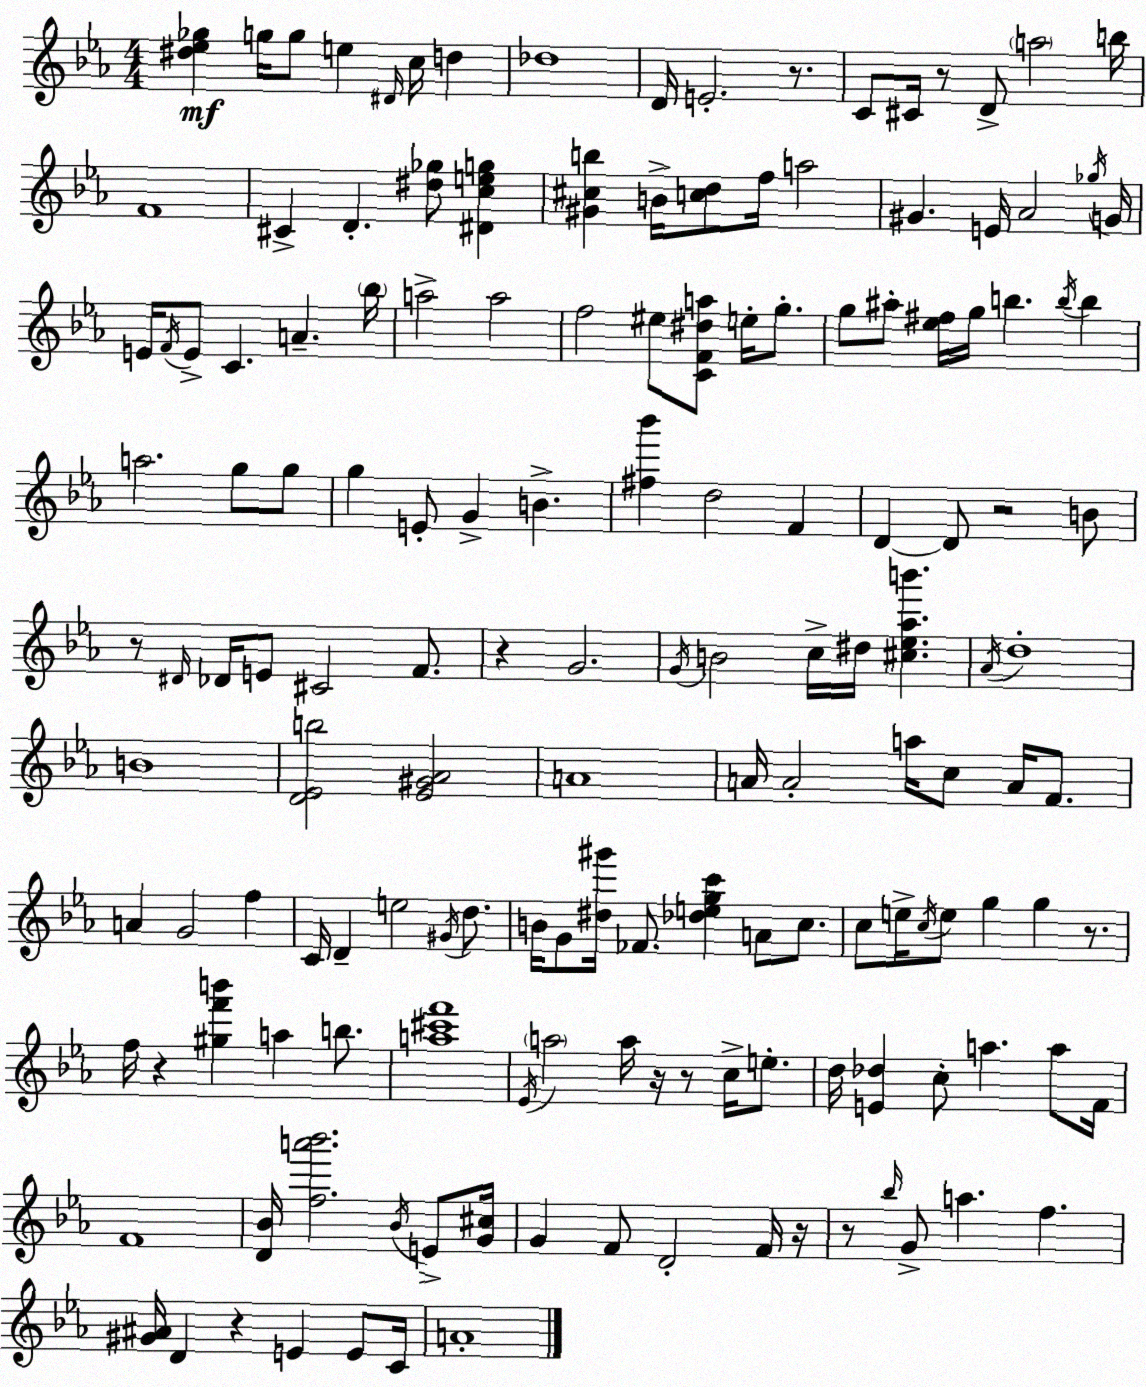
X:1
T:
M:4/4
L:1/8
K:Eb
!mf![^de_g]2 =g/2 =g =e2 {^D/2} c/2 =d2 | _d8 | D/2 .=E6 z3/2 | C ^C/2 z !accent!D =a4 =b/2 |
F8 | !accent!^C2 .D3 [^d_g] [^D=c=e=g]2 | [^G^c=b]2 !accent!=B/2 [=cd] f/2 =a4 | ^G3 =E/2 A4 {/_g/2} =G/2 |
=E/2 {/F/2} !accent!=E C3 !tenuto!=A3 b/2 | !accent!=a4 =a4 | f4 ^e [CF^d=a] .=e/2 .g3/2 | g .^a [e^f]/2 g/2 =b3 {/=b/2} =b2 |
=a6 g g | g2 .=E !accent!G2 !accent!=B3 | [^fb']2 d4 =F2 | D2- D z4 =B |
z {^D/2} _D/2 =E ^C4 F3/2 | z2 G6 | {/G/2} =B4 !accent!c/2 ^d/2 [^cea=b']3 | {/A/2} .d8 |
=B8 | [DE=b]4 [E^GA]4 | =A8 | =A/2 .=A4 =a/2 c =A/2 F3/2 |
=A2 G4 f2 | C/2 !tenuto!D2 =e4 {/^G/2} d3/2 | =B/2 G [^d^g']/2 _F3/2 [_d=e=gc']2 =A c3/2 | c !accent!=e/2 {/c/2} =e g2 g2 z3/2 |
f/2 z2 [^gf'=b']2 =a2 =b3/2 | [=a^c'f']8 | {/E/2} =a4 =a/2 z/2 z !accent!c/2 .=e3/2 | d/2 [=E_d]2 .c =a3 =a F/2 |
F8 | [DB]/2 [f=a'b']6 {/B/2} !accent!=E [G^c]/2 | G2 F .D4 F/2 z/2 | z {b/2} !accent!G =a3 f3 |
[^G^A]/2 D2 z2 =E2 =E C/2 | .=A8 |]